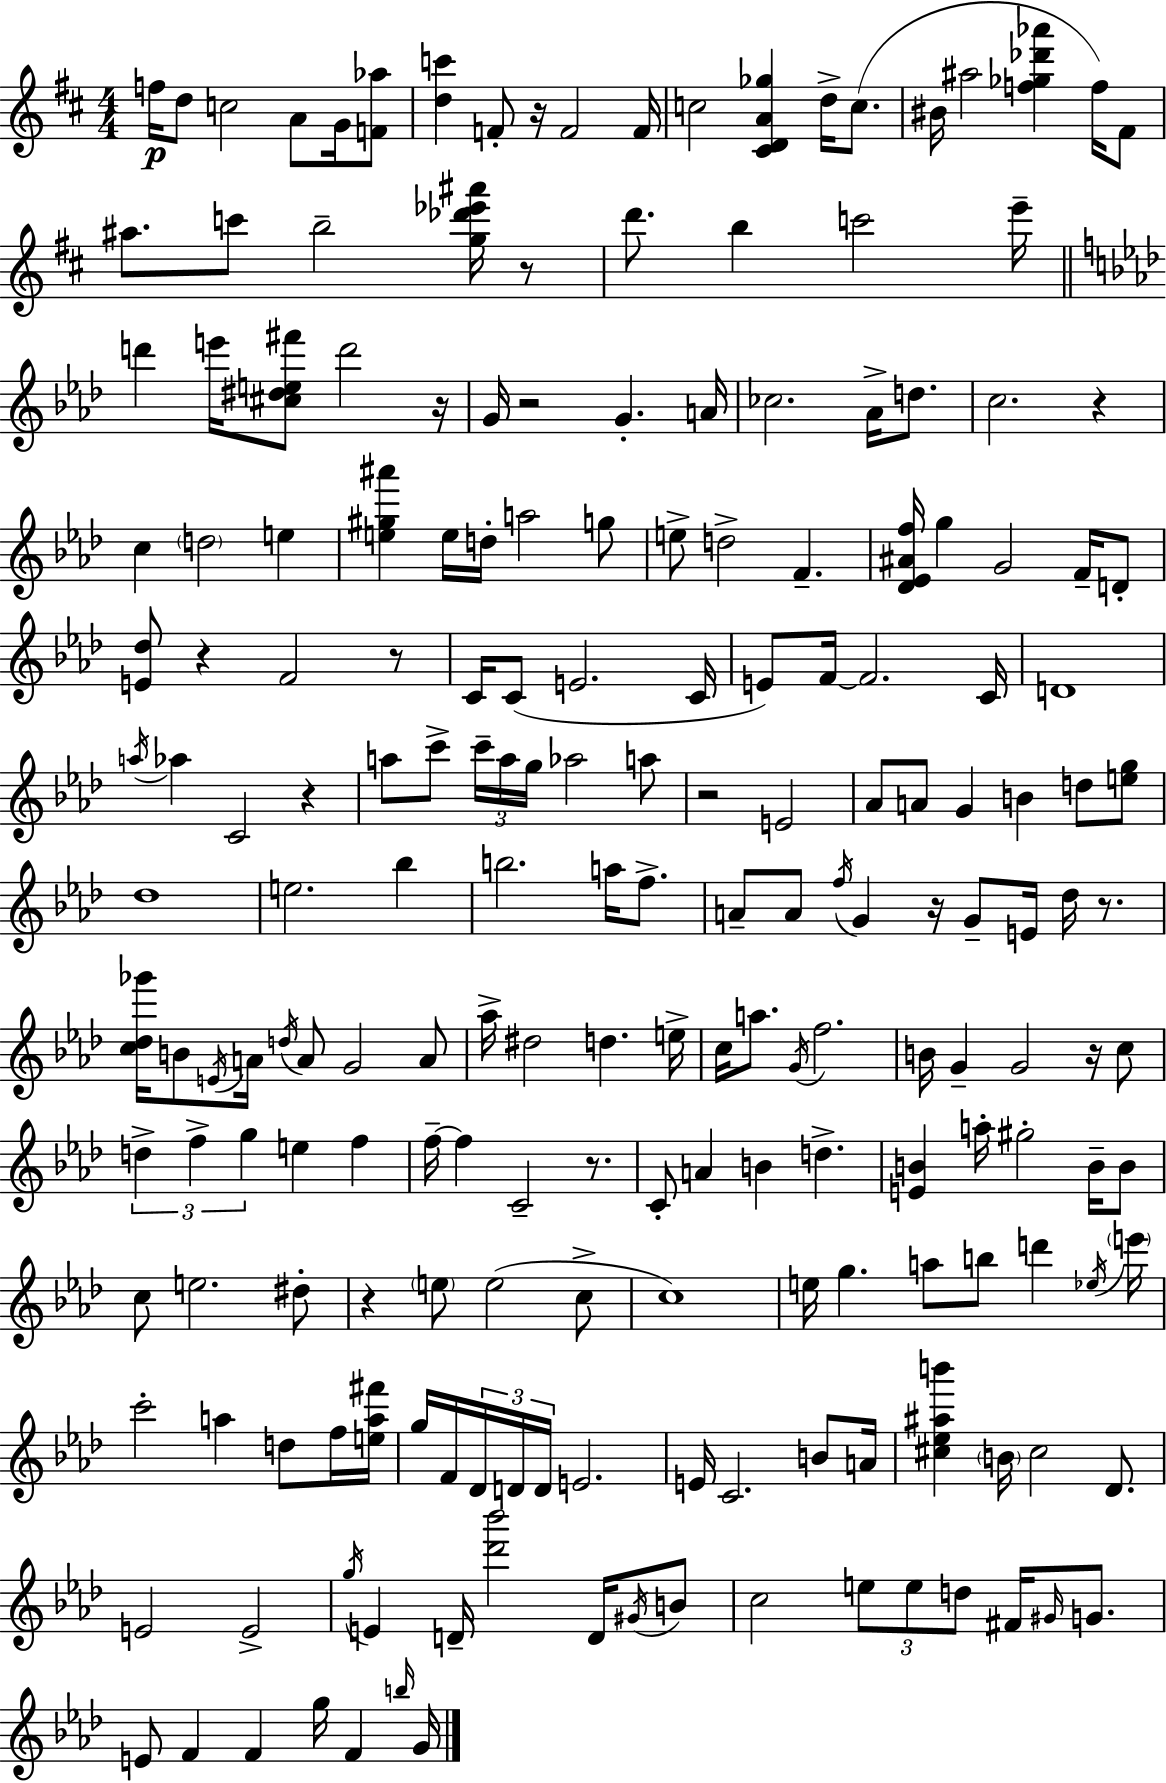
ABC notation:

X:1
T:
M:4/4
L:1/8
K:D
!p!=f/2 d =c4 A G/2 [=F_a] | [d=c']2 .=F z/2 =F4 =F/2 | =c4 [^CDA_g]2 !accent!d/2 (=c3/2 | ^B/2 ^a4 [=f_g_d'_a']2 =f/2) ^F |
^a3/2 =c' !tenuto!b4 [g_d'_e'^a']/2 z | d'3/2 b2 =c'4 !tenuto!e'/2 ||
K:Ab
=d'2 =e'/2 [^c^d=e^f'] =d'4 z/2 | G/2 z4 .G3 =A/2 | _c6 !accent!A/2 =d3/2 | c6 z2 |
c2 =d4 =e2 | [=e^g^a']2 =e/2 .=d/2 =a4 =g | !accent!=e !accent!=d4 !tenuto!F3 | [DE^Af]/2 g2 G4 !tenuto!F/2 .=D |
[=Ed] z2 F4 z | C/2 (C =E6 C/2 | =E) F/2- F6 C/2 | =D8 |
{/=a/2} _a2 C4 z2 | =a !accent!c' (3!tenuto!c'/2 =a/2 g/2 _a4 =a | z4 =E4 | A =A G2 =B2 =d [=eg] |
d8 | =e6 b2 | =b6 =a/2 !accent!f3/2 | !tenuto!=A =A {/f/2} G2 z/2 !tenuto!G =E/2 d/2 z3/2 |
[cd_g']/2 =B {/=E/2} =A/2 {/=d/2} =A =G4 =A | !accent!a/2 ^d4 =d3 !accent!=e/2 | c/2 =a3/2 {/G/2} f6 | =B/2 !tenuto!G2 G4 z/2 c |
(3!accent!=d2 !accent!f2 g2 =e2 f2 | !tenuto!f/2- f2 !tenuto!C4 z3/2 | .C =A2 =B2 !accent!=d3 | [=E=B]2 .=a/2 .^g4 !tenuto!=B/2 =B |
c =e6 .^d | z2 =e (=e4 !accent!c | c8) | =e/2 g3 =a =b =d'2 {/_e/2} =e'/2 |
.c'4 =a2 =d f/2 [=e=a^f']/2 | g/2 F/2 (3D/2 =D/2 =D/2 =E6 | =E/2 C6 =B =A/2 | [^ce^a=b']2 =B/2 ^c4 D3/2 |
=E4 !accent!=E4 | {/g/2} =E2 !tenuto!=D/2 [_d'b']4 =D/2 {/^G/2} =B | c4 (3=e =e =d ^F/2 {^G/2} =G3/2 | =E F2 F2 g/2 F2 {=b/2} G/2 |]